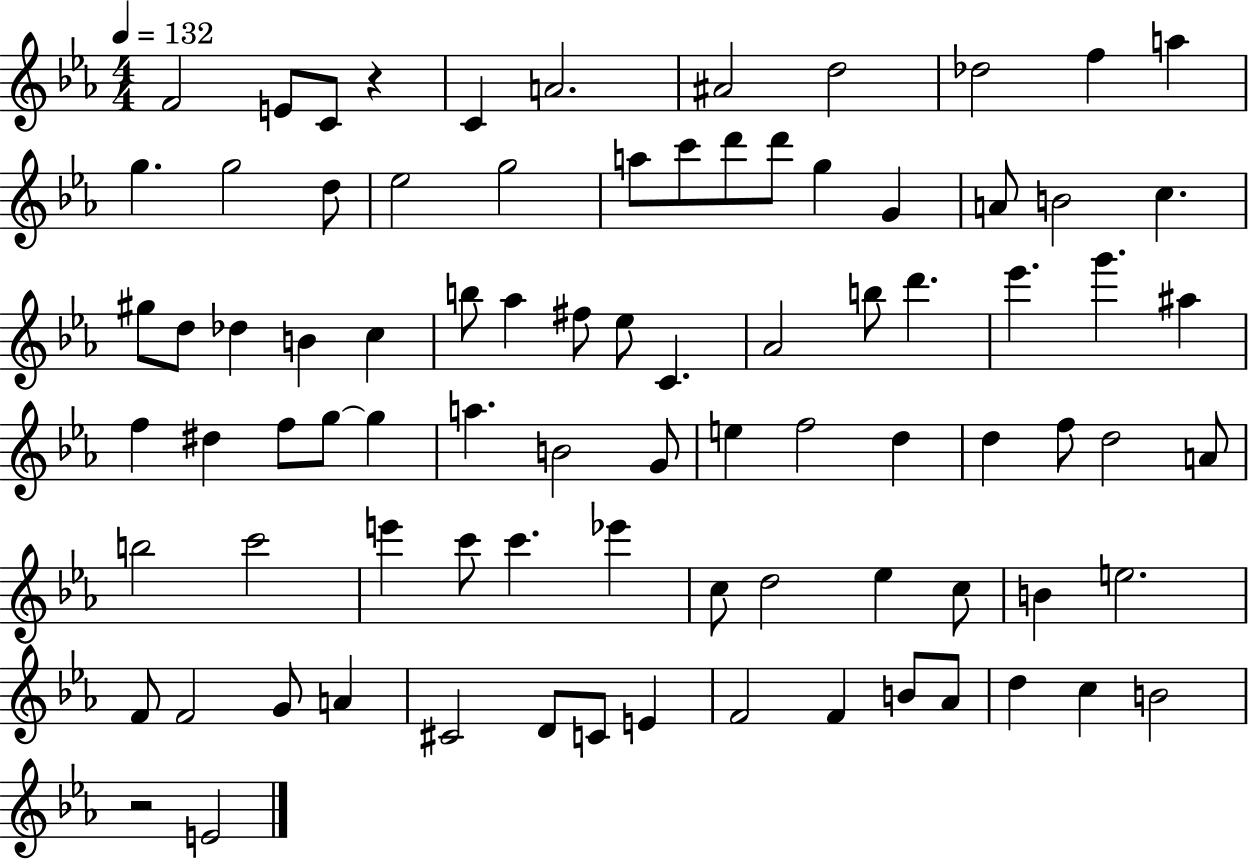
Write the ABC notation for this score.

X:1
T:
M:4/4
L:1/8
Q:1/4=132
K:Eb
F4 =E C z2 | C2 =A6 | ^A4 d4 | _d4 f2 =a2 |
g3 g4 d | e4 g4 | =a c' d' d' g2 G2 | =A =B4 c3 |
^g d _d2 =B2 c2 | =b a2 ^f e C3 | A4 =b d'3 | e'3 g'3 ^a2 |
f2 ^d2 f g- g2 | =a3 =B4 G | =e2 f4 d2 | d2 f d4 =A |
=b4 c'4 | =e'2 c' c'3 _e'2 | c d4 e2 c | =B2 =e6 |
F F4 G =A2 | ^C4 D =C =E2 | F4 F2 =B A | d2 c2 =B4 |
z4 =E4 |]